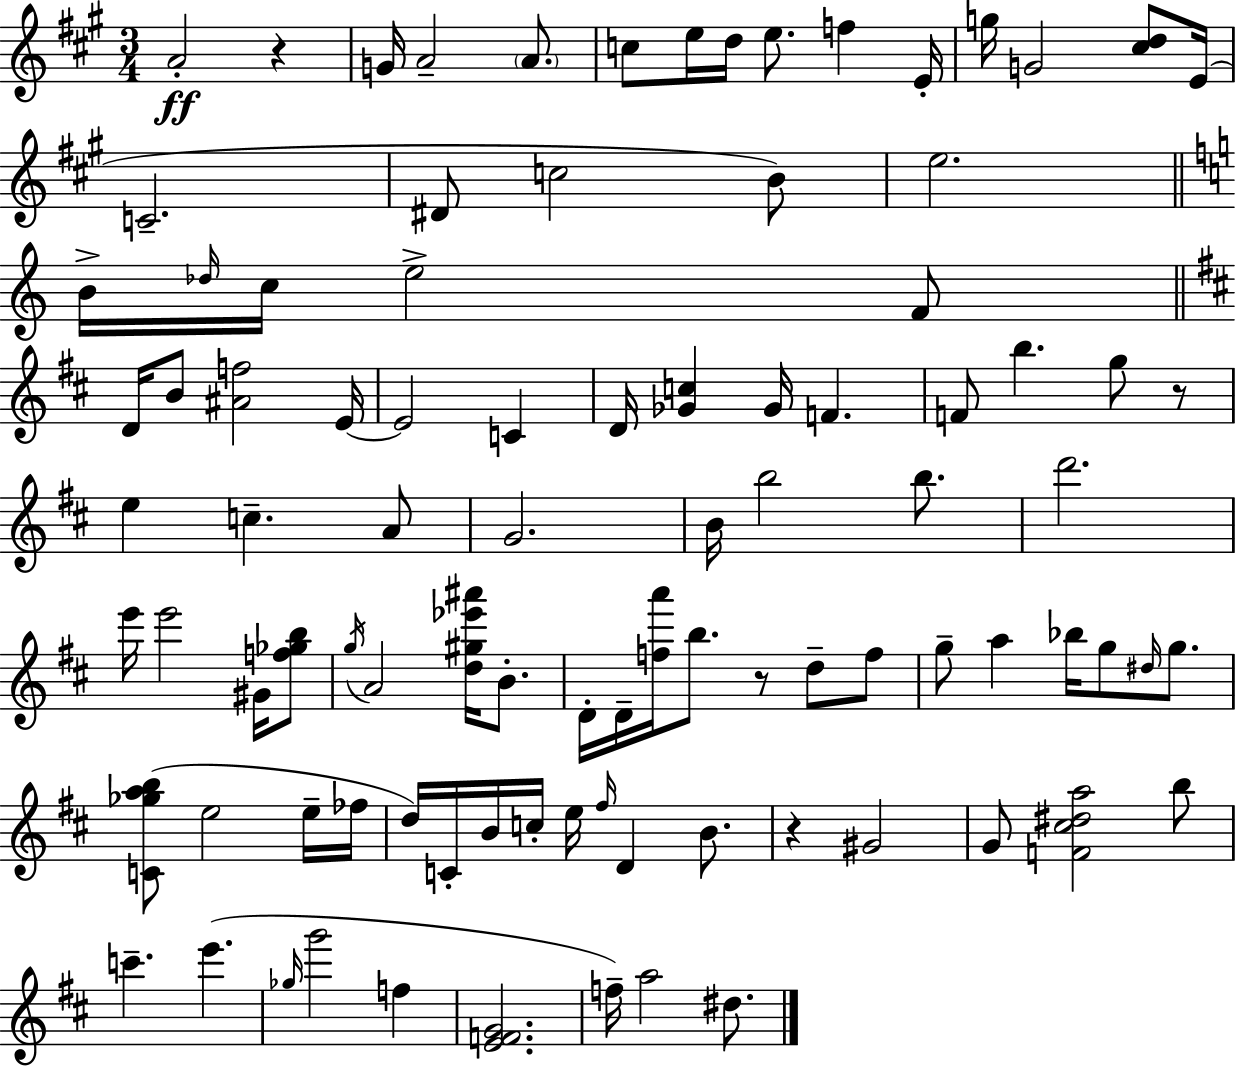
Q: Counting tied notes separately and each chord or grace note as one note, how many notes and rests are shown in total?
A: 94